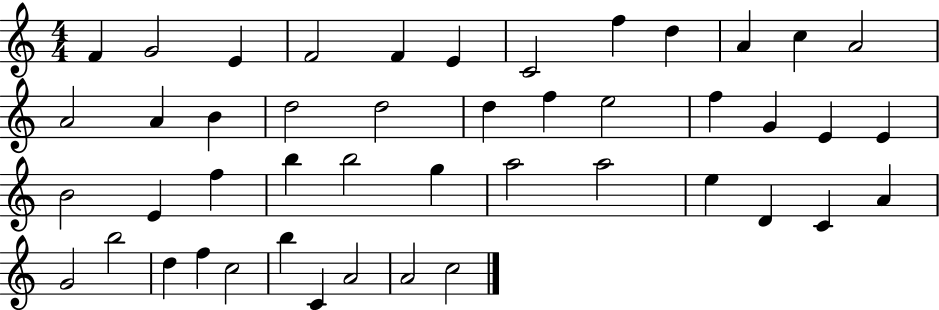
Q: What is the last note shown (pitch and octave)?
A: C5